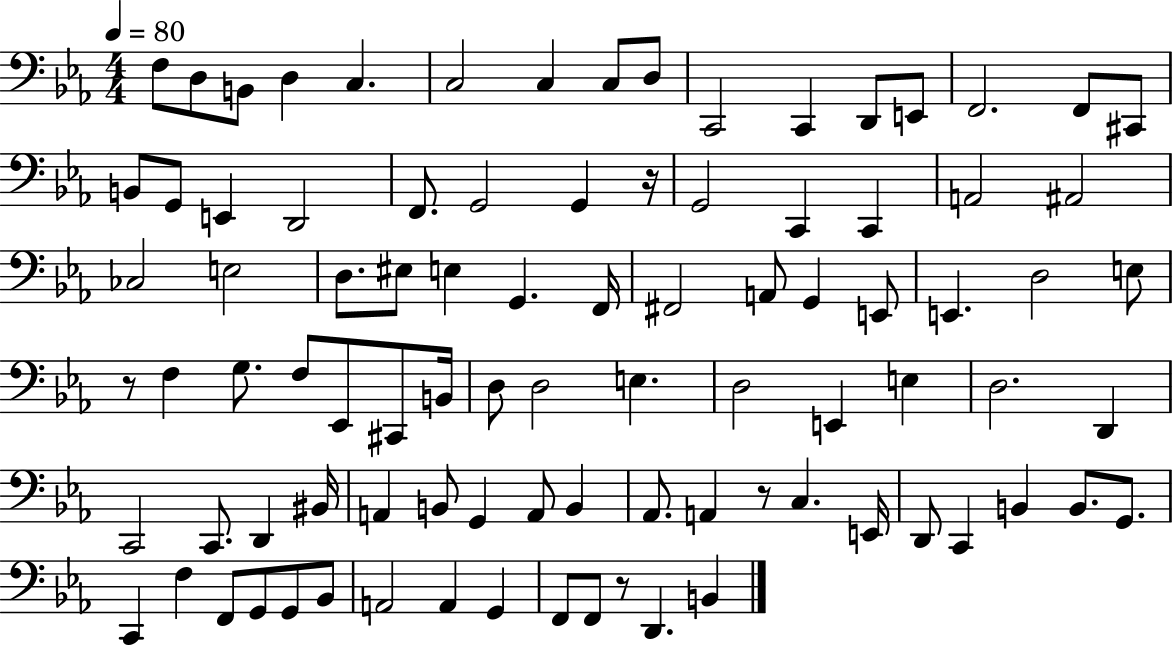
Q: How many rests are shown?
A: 4